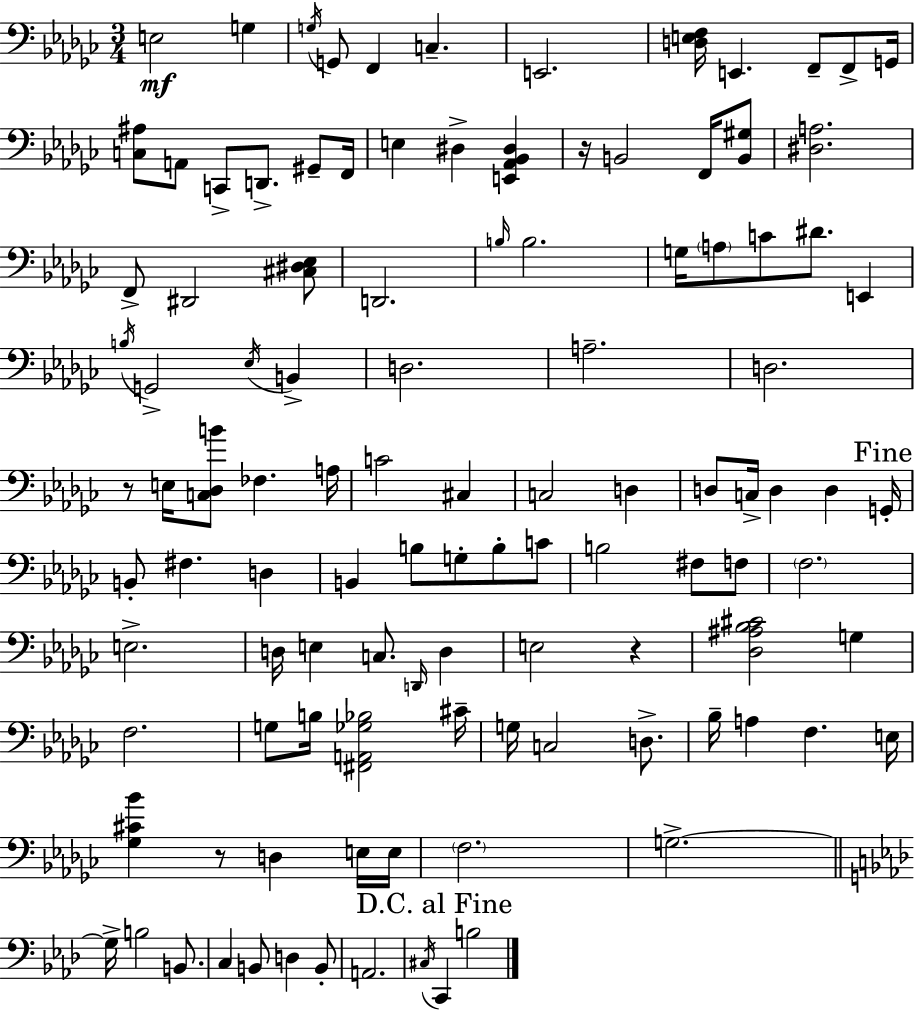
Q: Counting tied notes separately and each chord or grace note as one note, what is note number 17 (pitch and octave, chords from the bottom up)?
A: G#2